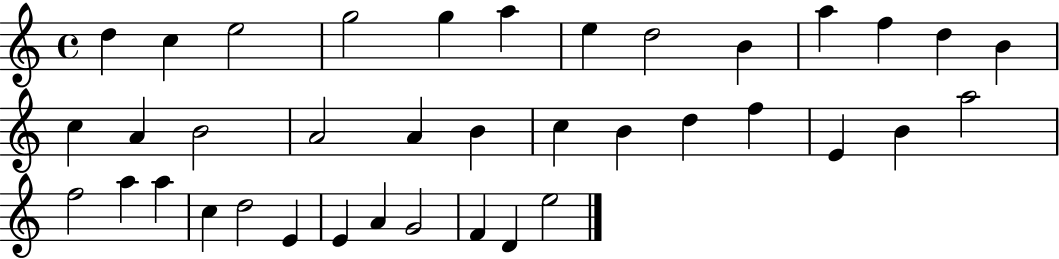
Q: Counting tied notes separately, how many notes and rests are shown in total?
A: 38